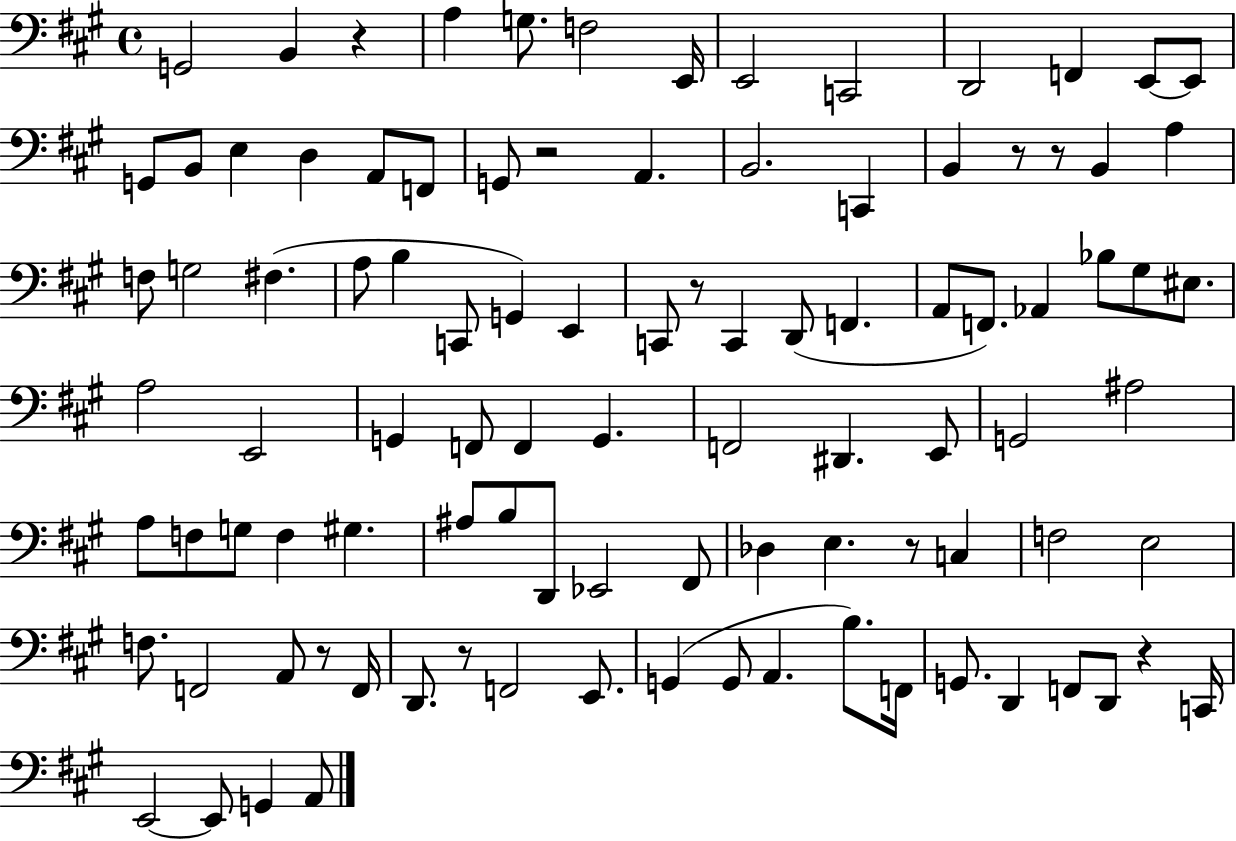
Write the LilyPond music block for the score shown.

{
  \clef bass
  \time 4/4
  \defaultTimeSignature
  \key a \major
  g,2 b,4 r4 | a4 g8. f2 e,16 | e,2 c,2 | d,2 f,4 e,8~ e,8 | \break g,8 b,8 e4 d4 a,8 f,8 | g,8 r2 a,4. | b,2. c,4 | b,4 r8 r8 b,4 a4 | \break f8 g2 fis4.( | a8 b4 c,8 g,4) e,4 | c,8 r8 c,4 d,8( f,4. | a,8 f,8.) aes,4 bes8 gis8 eis8. | \break a2 e,2 | g,4 f,8 f,4 g,4. | f,2 dis,4. e,8 | g,2 ais2 | \break a8 f8 g8 f4 gis4. | ais8 b8 d,8 ees,2 fis,8 | des4 e4. r8 c4 | f2 e2 | \break f8. f,2 a,8 r8 f,16 | d,8. r8 f,2 e,8. | g,4( g,8 a,4. b8.) f,16 | g,8. d,4 f,8 d,8 r4 c,16 | \break e,2~ e,8 g,4 a,8 | \bar "|."
}